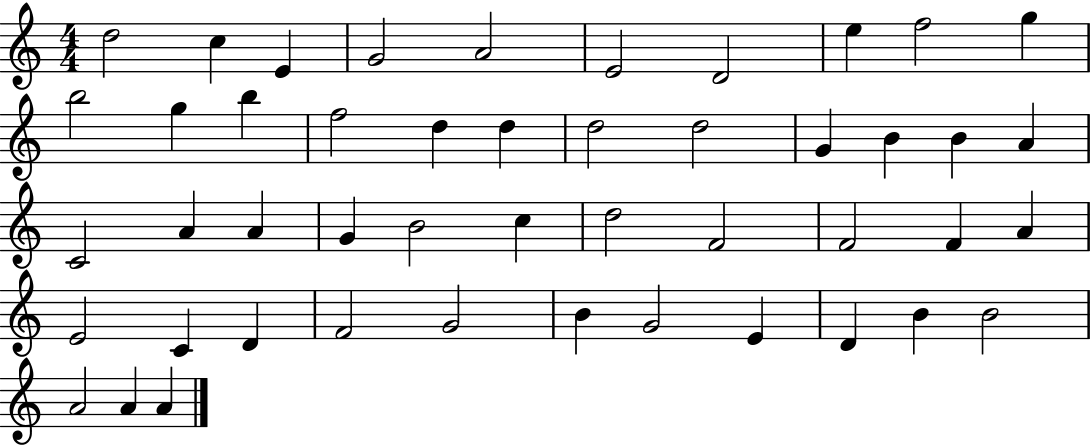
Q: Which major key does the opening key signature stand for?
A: C major